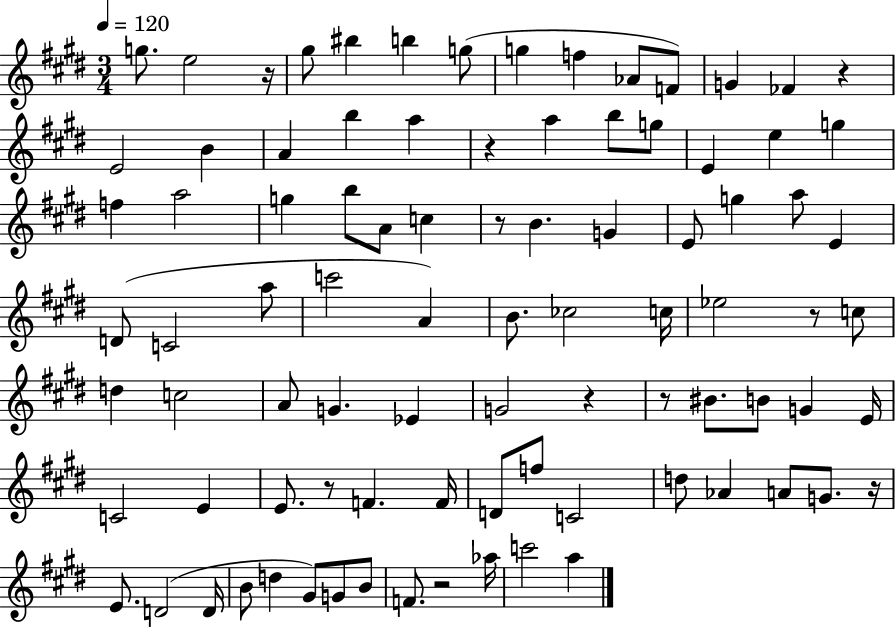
X:1
T:
M:3/4
L:1/8
Q:1/4=120
K:E
=g3/2 e4 z/2 | g ^b2 =b2 (=g | =g2 =f2 _A =F) | =G2 _F2 z2 |
E4 B2 | A2 b2 a2 | z2 a2 b =g | E2 e2 =g2 |
=f2 a4 | =g2 b A =c2 | z B3 =G2 | E =g2 a E2 |
(=D =C4 a | =c'4 A2) | B3/2 _c4 =c/2 | _e4 z =c |
=d2 =c4 | A =G3 _E2 | =G4 z2 | z ^B3/2 =B =G2 E/2 |
=C4 E2 | E3/2 z =F3 =F/2 | =D =f =C4 | =d _A2 =A =G3/2 z/2 |
E3/2 (=D4 =D/2 | B =d2 G) =G B | =F3/2 z4 _a/2 | =c'4 a2 |]